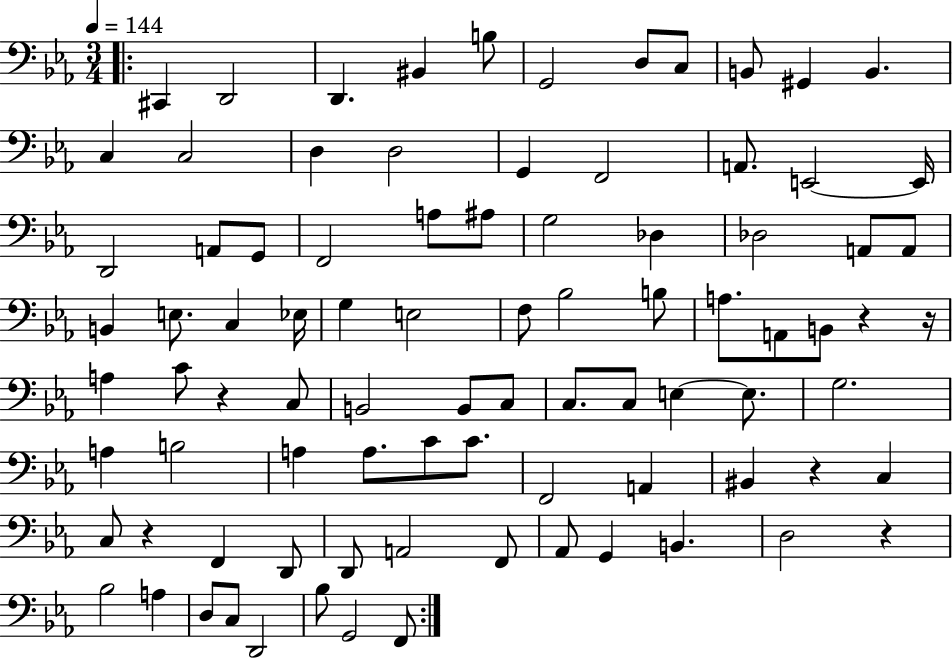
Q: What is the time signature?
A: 3/4